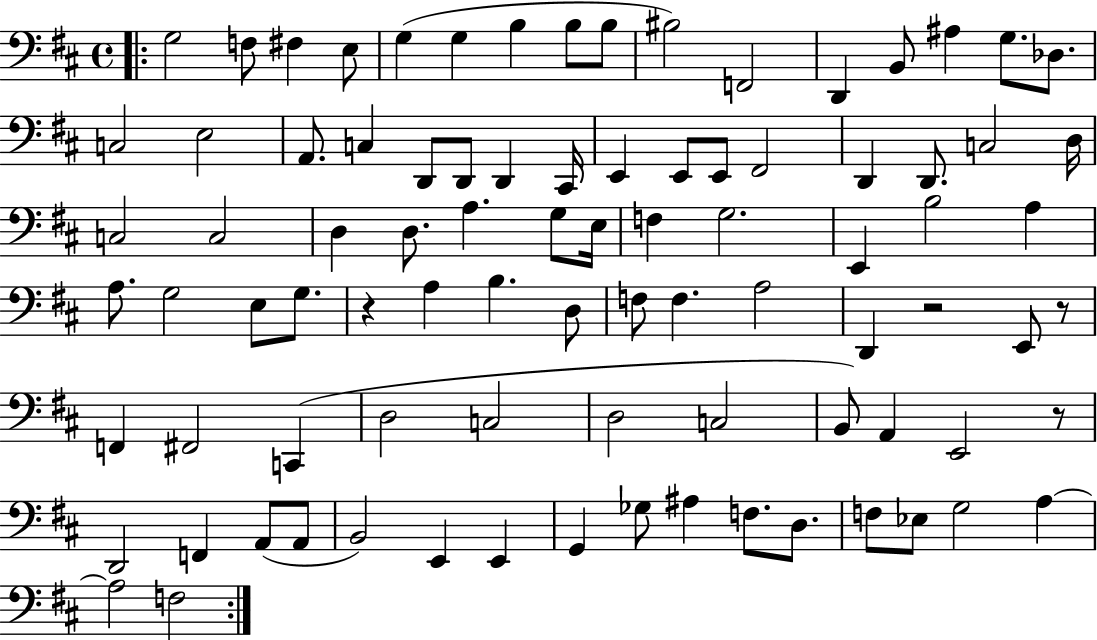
{
  \clef bass
  \time 4/4
  \defaultTimeSignature
  \key d \major
  \repeat volta 2 { \bar ".|:" g2 f8 fis4 e8 | g4( g4 b4 b8 b8 | bis2) f,2 | d,4 b,8 ais4 g8. des8. | \break c2 e2 | a,8. c4 d,8 d,8 d,4 cis,16 | e,4 e,8 e,8 fis,2 | d,4 d,8. c2 d16 | \break c2 c2 | d4 d8. a4. g8 e16 | f4 g2. | e,4 b2 a4 | \break a8. g2 e8 g8. | r4 a4 b4. d8 | f8 f4. a2 | d,4 r2 e,8 r8 | \break f,4 fis,2 c,4( | d2 c2 | d2 c2 | b,8) a,4 e,2 r8 | \break d,2 f,4 a,8( a,8 | b,2) e,4 e,4 | g,4 ges8 ais4 f8. d8. | f8 ees8 g2 a4~ | \break a2 f2 | }
}